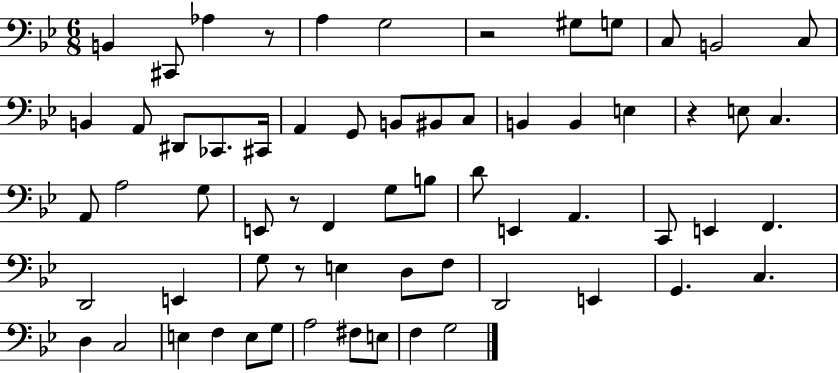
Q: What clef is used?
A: bass